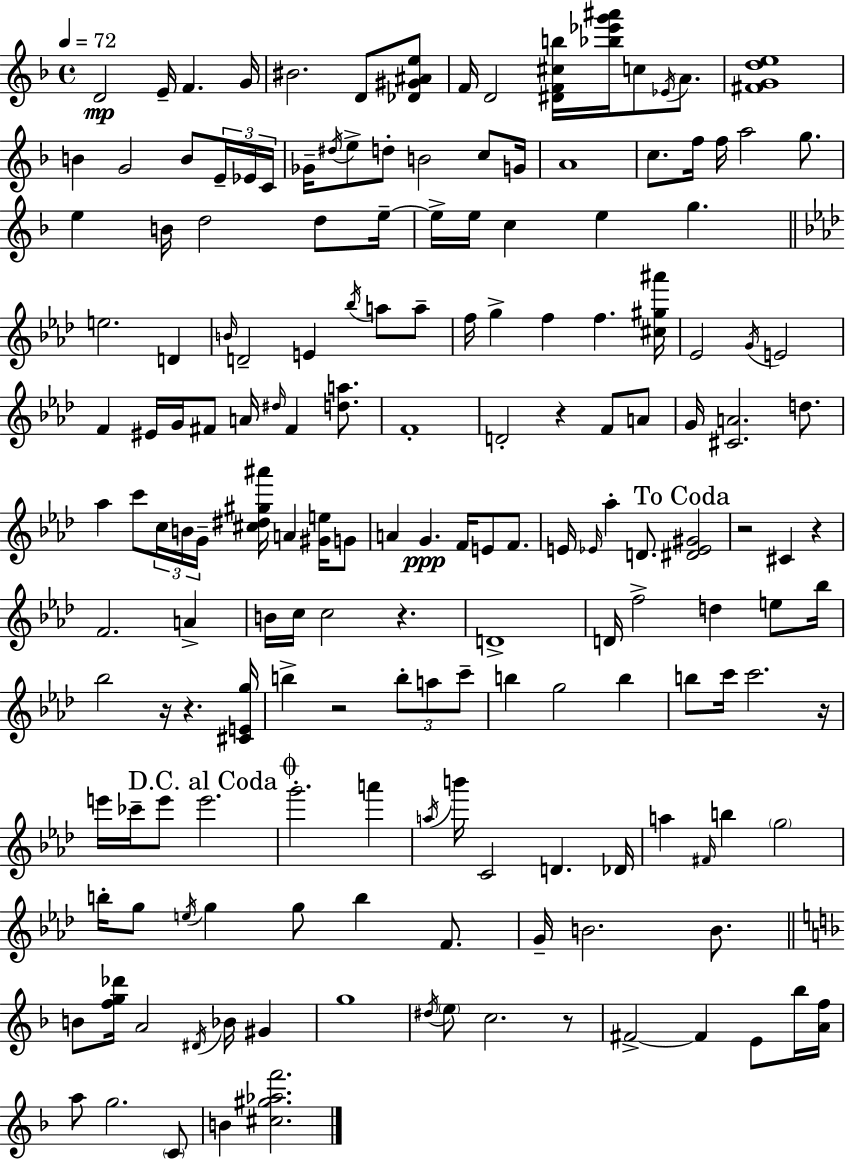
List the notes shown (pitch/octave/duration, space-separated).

D4/h E4/s F4/q. G4/s B#4/h. D4/e [Db4,G#4,A#4,E5]/e F4/s D4/h [D#4,F4,C#5,B5]/s [Bb5,Eb6,G6,A#6]/s C5/e {Eb4/s} A4/e. [F#4,G4,D5,E5]/w B4/q G4/h B4/e 3(E4/s Eb4/s C4/s) Gb4/s {D#5/s} E5/e D5/e B4/h C5/e G4/s A4/w C5/e. F5/s F5/s A5/h G5/e. E5/q B4/s D5/h D5/e E5/s E5/s E5/s C5/q E5/q G5/q. E5/h. D4/q {B4/s} D4/h E4/q {Bb5/s} A5/e A5/e F5/s G5/q F5/q F5/q. [C#5,G#5,A#6]/s Eb4/h {G4/s} E4/h F4/q E#4/s G4/s F#4/e A4/s {D#5/s} F#4/q [D5,A5]/e. F4/w D4/h R/q F4/e A4/e G4/s [C#4,A4]/h. D5/e. Ab5/q C6/e 3(C5/s B4/s G4/s) [C#5,D#5,G#5,A#6]/s A4/q [G#4,E5]/s G4/e A4/q G4/q. F4/s E4/e F4/e. E4/s {Eb4/s} Ab5/q D4/e. [D#4,Eb4,G#4]/h R/h C#4/q R/q F4/h. A4/q B4/s C5/s C5/h R/q. D4/w D4/s F5/h D5/q E5/e Bb5/s Bb5/h R/s R/q. [C#4,E4,G5]/s B5/q R/h 3(B5/e A5/e C6/e) B5/q G5/h B5/q B5/e C6/s C6/h. R/s E6/s Cb6/s E6/e E6/h. G6/h. A6/q {A5/s} B6/s C4/h D4/q. Db4/s A5/q {F#4/s} B5/q G5/h B5/s G5/e {E5/s} G5/q G5/e B5/q F4/e. G4/s B4/h. B4/e. B4/e [F5,G5,Db6]/s A4/h {D#4/s} Bb4/s G#4/q G5/w {D#5/s} E5/e C5/h. R/e F#4/h F#4/q E4/e Bb5/s [A4,F5]/s A5/e G5/h. C4/e B4/q [C#5,G#5,Ab5,F6]/h.